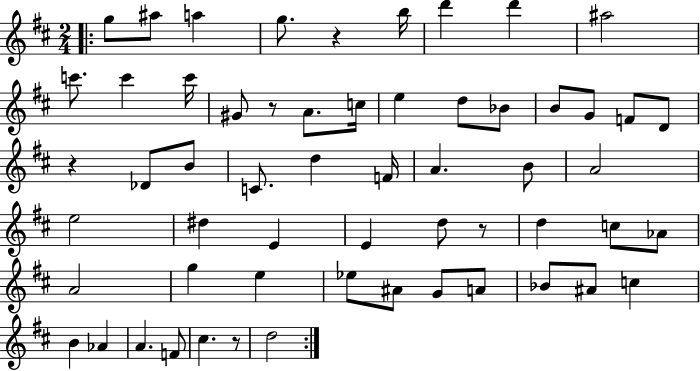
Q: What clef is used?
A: treble